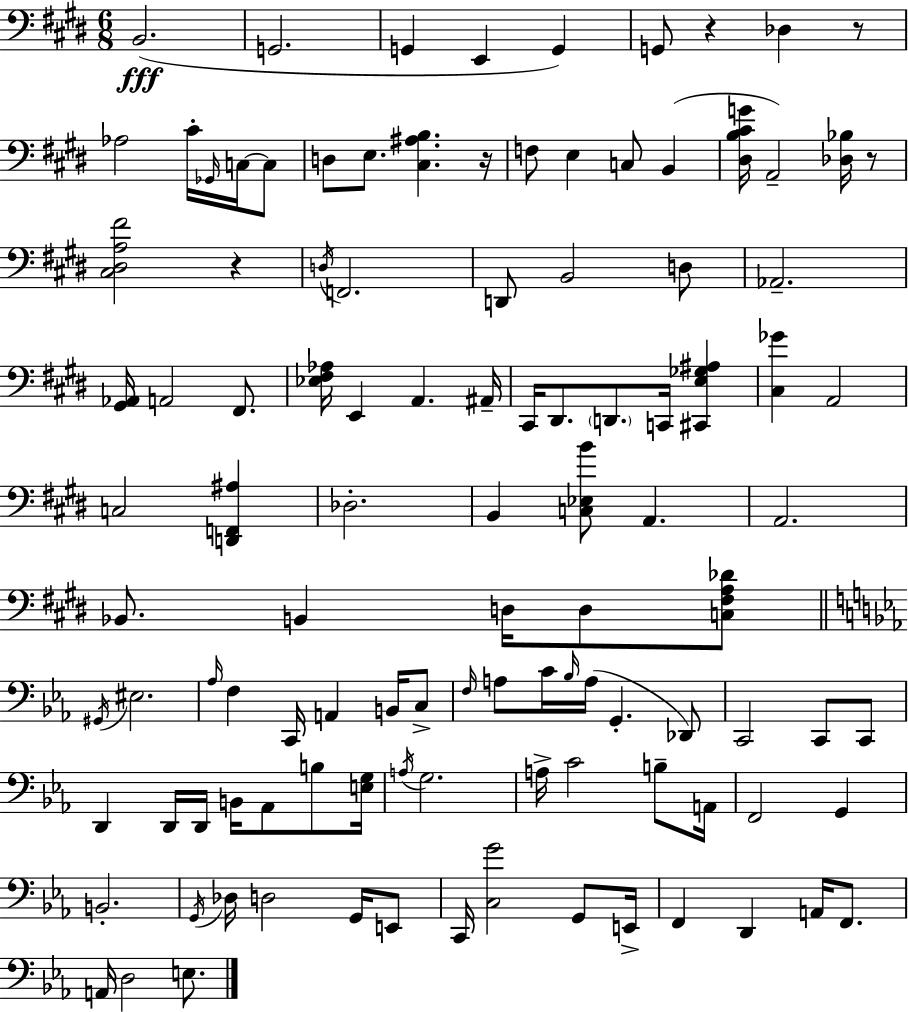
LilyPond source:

{
  \clef bass
  \numericTimeSignature
  \time 6/8
  \key e \major
  b,2.(\fff | g,2. | g,4 e,4 g,4) | g,8 r4 des4 r8 | \break aes2 cis'16-. \grace { ges,16 } c16~ c8 | d8 e8. <cis ais b>4. r16 | f8 e4 c8 b,4( | <dis b cis' g'>16 a,2--) <des bes>16 r8 | \break <cis dis a fis'>2 r4 | \acciaccatura { d16 } f,2. | d,8 b,2 d8 | aes,2.-- | \break <gis, aes,>16 a,2 fis,8. | <ees fis aes>16 e,4 a,4. ais,16-- | cis,16 dis,8. \parenthesize d,8. c,16 <cis, e ges ais>4 | <cis ges'>4 a,2 | \break c2 <d, f, ais>4 | des2.-. | b,4 <c ees b'>8 a,4. | a,2. | \break bes,8. b,4 d16 d8 <c fis a des'>8 | \bar "||" \break \key ees \major \acciaccatura { gis,16 } eis2. | \grace { aes16 } f4 c,16 a,4 b,16 c8-> | \grace { f16 } a8 c'16 \grace { bes16 } a16( g,4.-. des,8) | c,2 c,8 c,8 | \break d,4 d,16 d,16 b,16 aes,8 b8 <e g>16 | \acciaccatura { a16 } g2. | a16-> c'2 b8-- a,16 | f,2 g,4 | \break b,2.-. | \acciaccatura { g,16 } des16 d2 g,16 e,8 | c,16 <c g'>2 g,8 e,16-> | f,4 d,4 a,16 f,8. | \break a,16 d2 e8. | \bar "|."
}